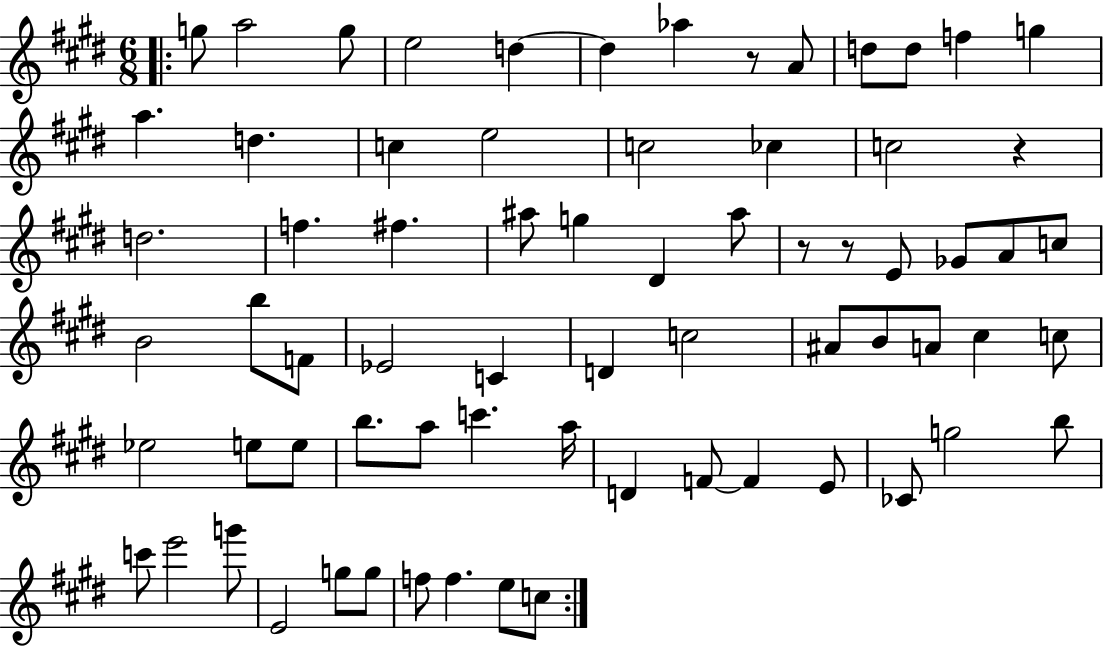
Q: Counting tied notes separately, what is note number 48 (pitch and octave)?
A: C6